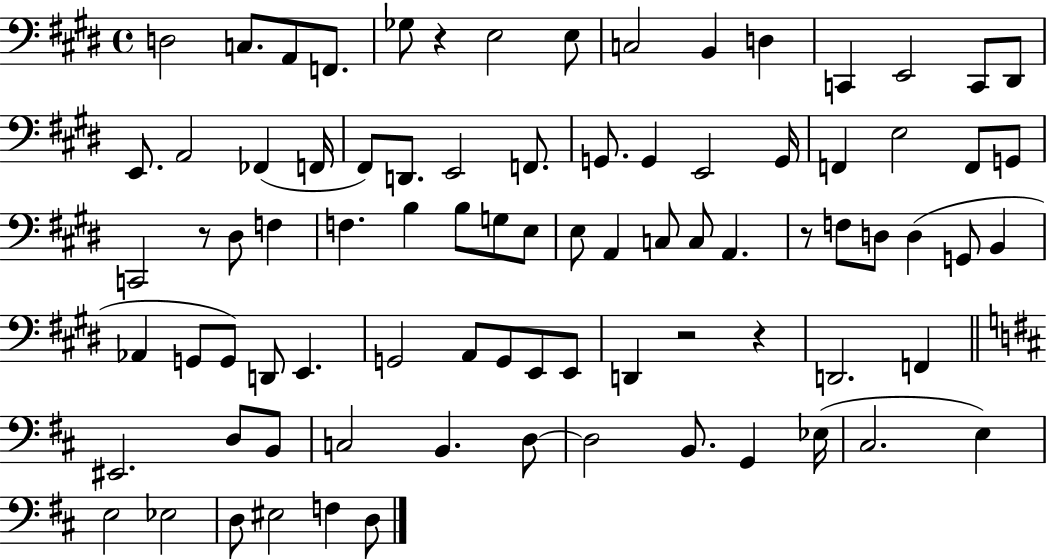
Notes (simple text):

D3/h C3/e. A2/e F2/e. Gb3/e R/q E3/h E3/e C3/h B2/q D3/q C2/q E2/h C2/e D#2/e E2/e. A2/h Fb2/q F2/s F#2/e D2/e. E2/h F2/e. G2/e. G2/q E2/h G2/s F2/q E3/h F2/e G2/e C2/h R/e D#3/e F3/q F3/q. B3/q B3/e G3/e E3/e E3/e A2/q C3/e C3/e A2/q. R/e F3/e D3/e D3/q G2/e B2/q Ab2/q G2/e G2/e D2/e E2/q. G2/h A2/e G2/e E2/e E2/e D2/q R/h R/q D2/h. F2/q E#2/h. D3/e B2/e C3/h B2/q. D3/e D3/h B2/e. G2/q Eb3/s C#3/h. E3/q E3/h Eb3/h D3/e E#3/h F3/q D3/e